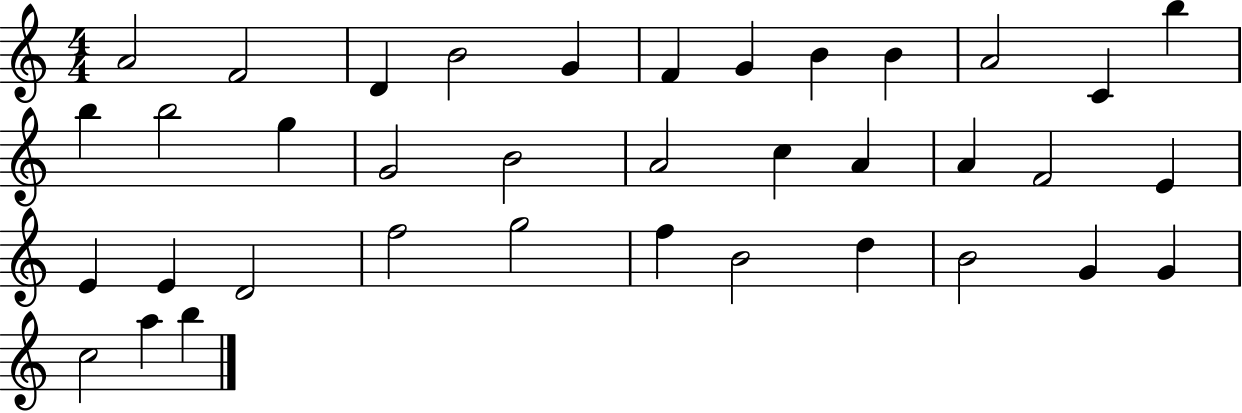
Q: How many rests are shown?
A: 0